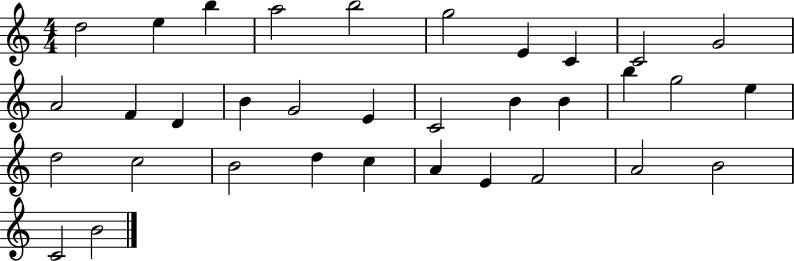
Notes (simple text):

D5/h E5/q B5/q A5/h B5/h G5/h E4/q C4/q C4/h G4/h A4/h F4/q D4/q B4/q G4/h E4/q C4/h B4/q B4/q B5/q G5/h E5/q D5/h C5/h B4/h D5/q C5/q A4/q E4/q F4/h A4/h B4/h C4/h B4/h